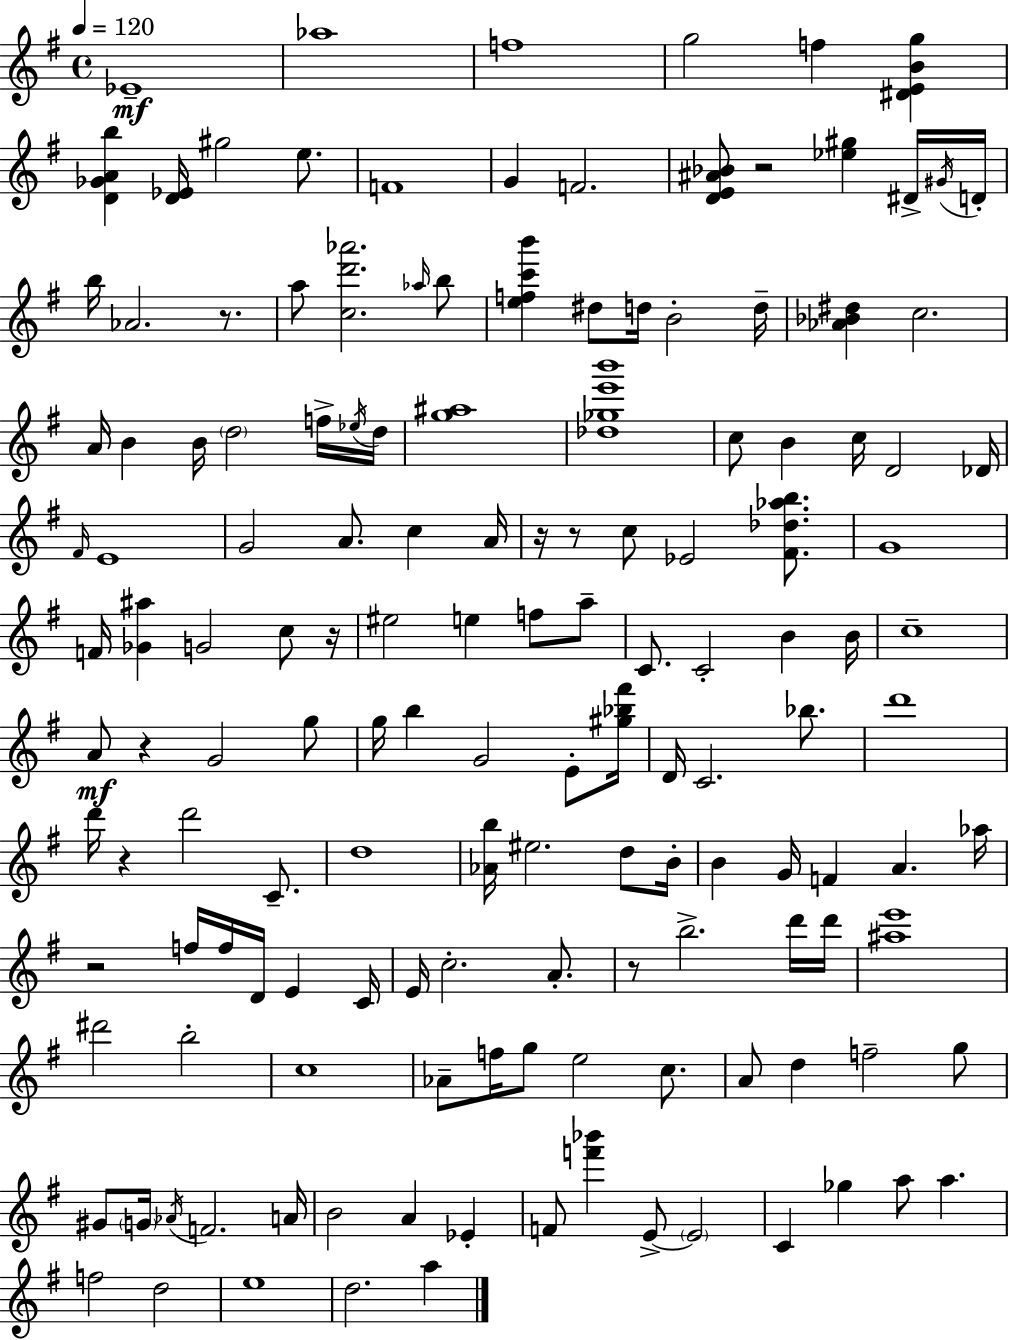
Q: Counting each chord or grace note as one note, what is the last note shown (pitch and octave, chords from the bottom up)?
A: A5